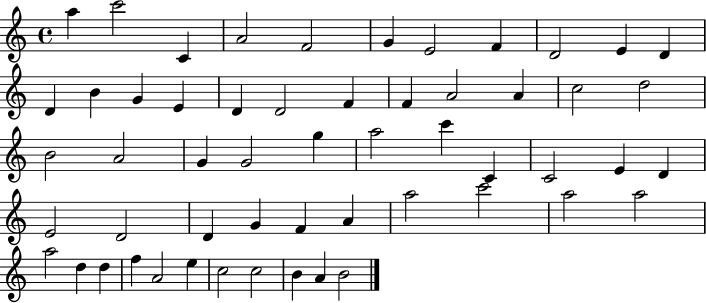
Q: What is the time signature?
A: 4/4